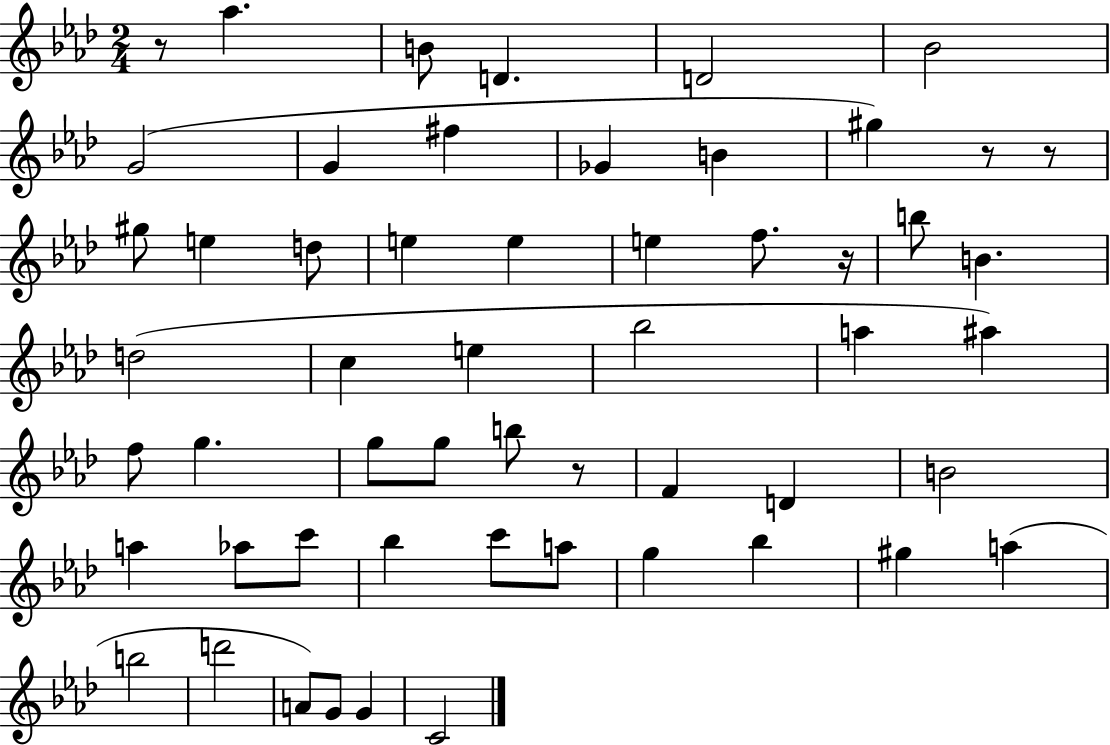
{
  \clef treble
  \numericTimeSignature
  \time 2/4
  \key aes \major
  r8 aes''4. | b'8 d'4. | d'2 | bes'2 | \break g'2( | g'4 fis''4 | ges'4 b'4 | gis''4) r8 r8 | \break gis''8 e''4 d''8 | e''4 e''4 | e''4 f''8. r16 | b''8 b'4. | \break d''2( | c''4 e''4 | bes''2 | a''4 ais''4) | \break f''8 g''4. | g''8 g''8 b''8 r8 | f'4 d'4 | b'2 | \break a''4 aes''8 c'''8 | bes''4 c'''8 a''8 | g''4 bes''4 | gis''4 a''4( | \break b''2 | d'''2 | a'8) g'8 g'4 | c'2 | \break \bar "|."
}